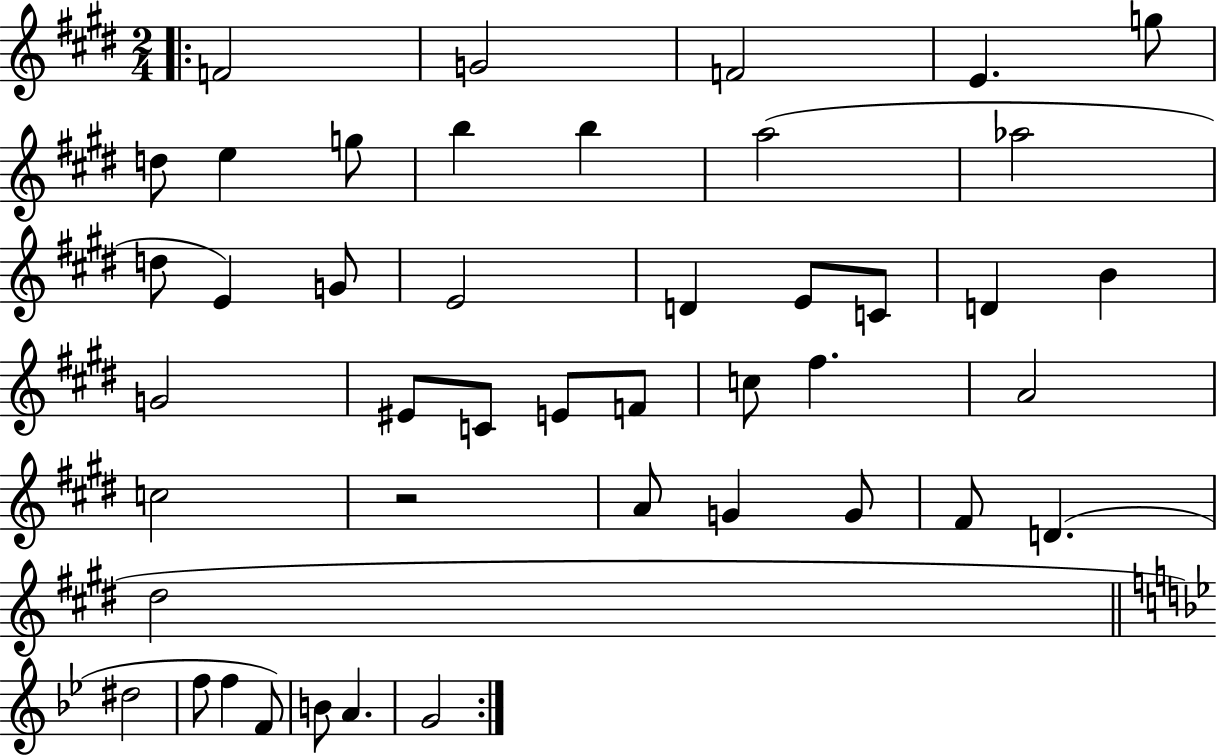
F4/h G4/h F4/h E4/q. G5/e D5/e E5/q G5/e B5/q B5/q A5/h Ab5/h D5/e E4/q G4/e E4/h D4/q E4/e C4/e D4/q B4/q G4/h E#4/e C4/e E4/e F4/e C5/e F#5/q. A4/h C5/h R/h A4/e G4/q G4/e F#4/e D4/q. D#5/h D#5/h F5/e F5/q F4/e B4/e A4/q. G4/h